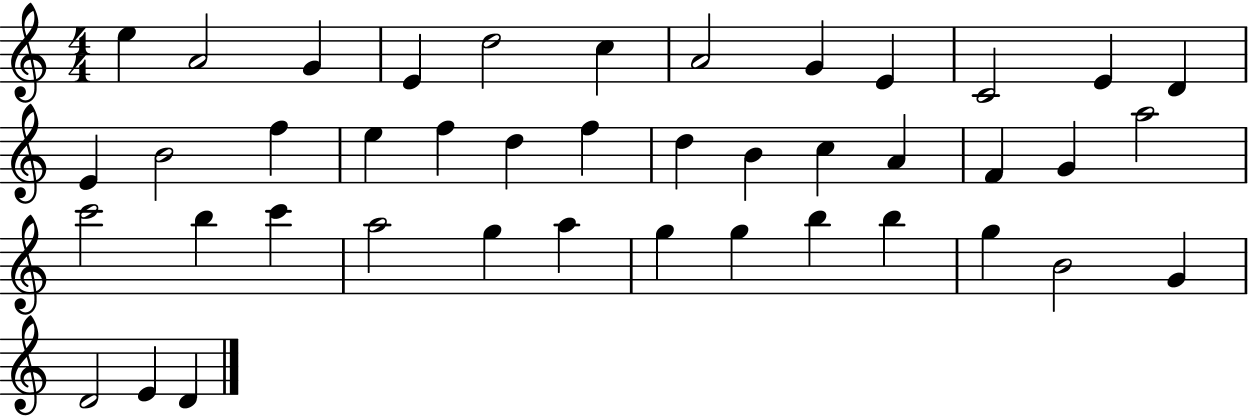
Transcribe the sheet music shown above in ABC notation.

X:1
T:
M:4/4
L:1/8
K:C
e2 A4 G2 | E2 d4 c2 | A4 G2 E2 | C4 E2 D2 |
E2 B4 f2 | e2 f2 d2 f2 | d2 B2 c2 A2 | F2 G2 a4 |
c'4 b2 c'2 | a4 g2 a2 | g2 g2 b2 b2 | g2 B4 G2 |
D4 E2 D2 |]